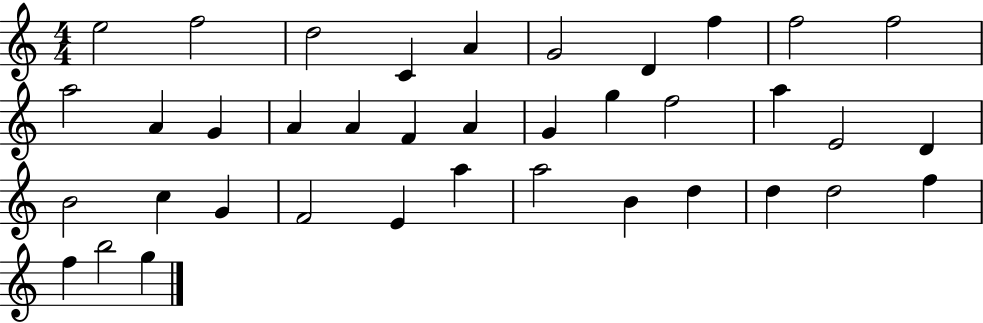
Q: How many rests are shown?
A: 0